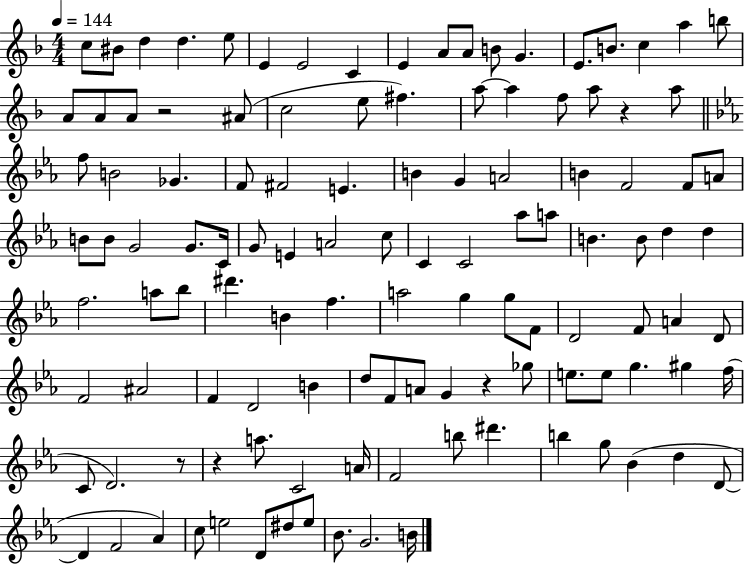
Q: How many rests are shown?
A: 5